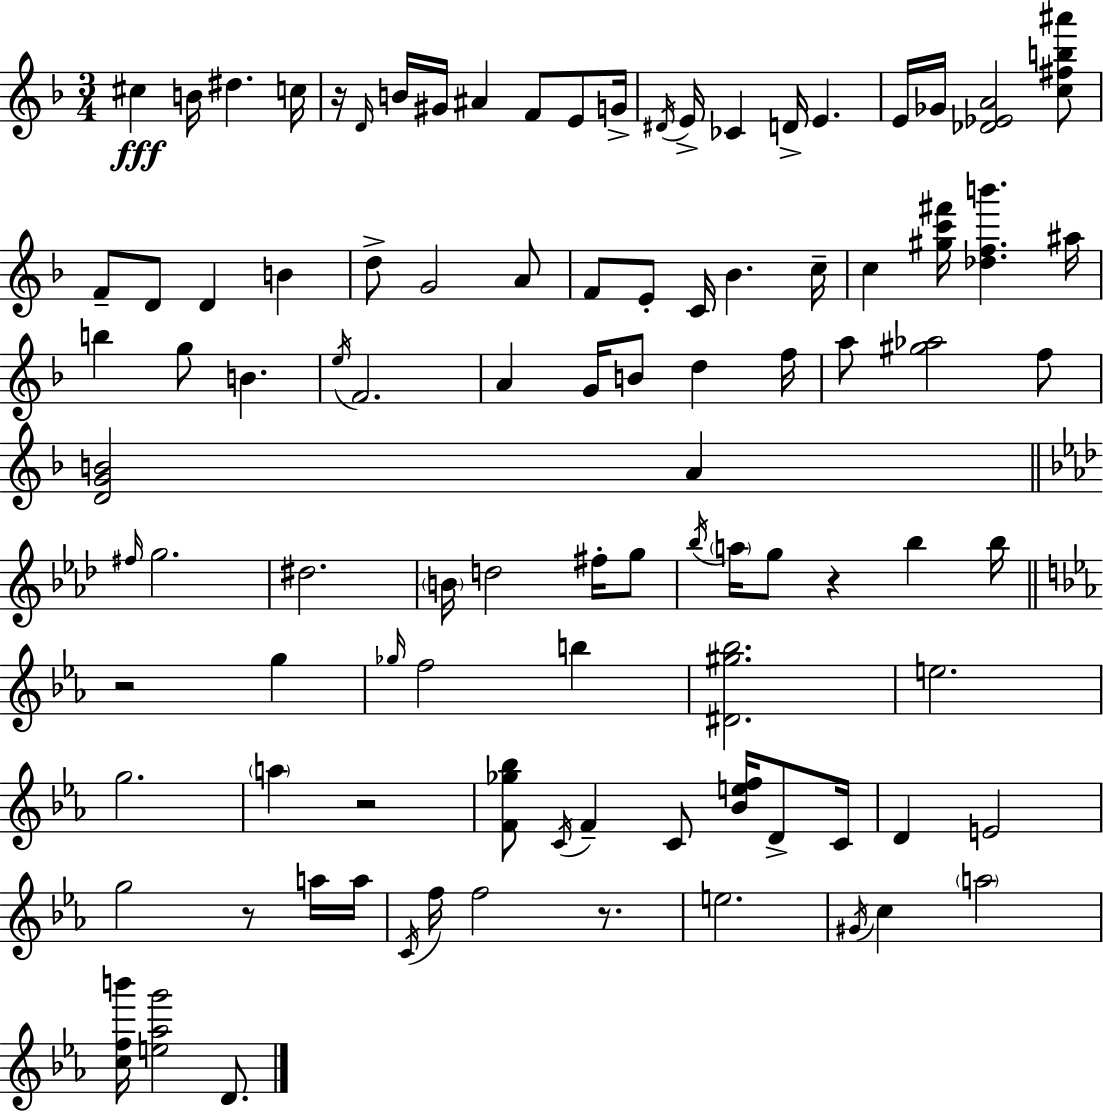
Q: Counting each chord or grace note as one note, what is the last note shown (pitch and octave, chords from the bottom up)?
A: D4